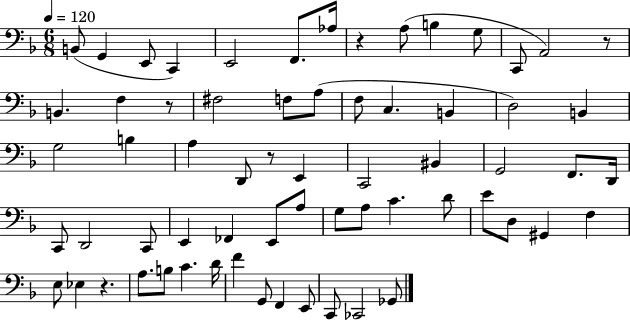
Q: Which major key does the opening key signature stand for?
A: F major